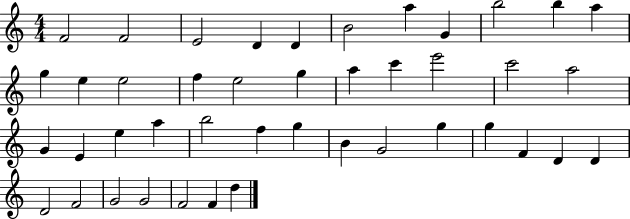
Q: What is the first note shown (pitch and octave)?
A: F4